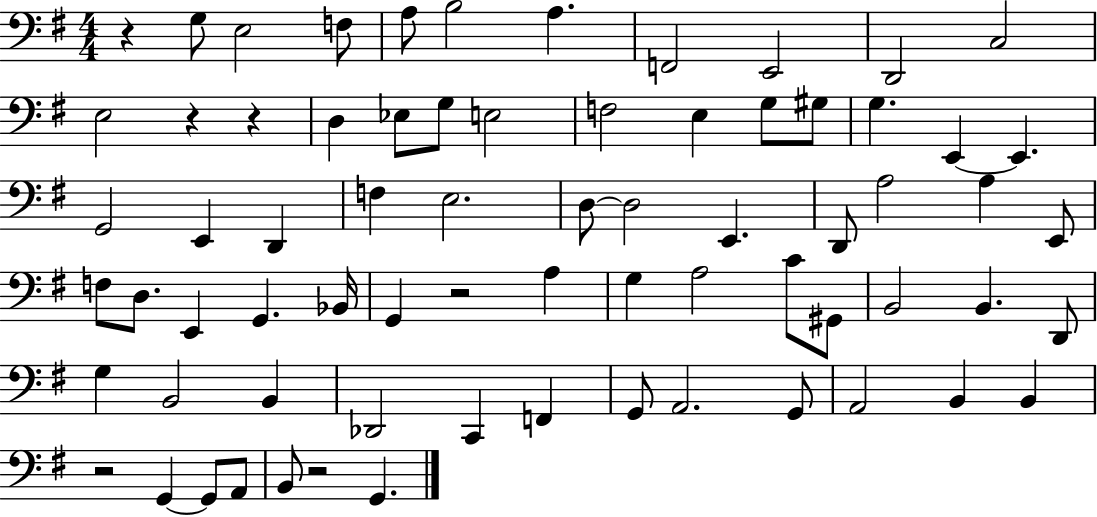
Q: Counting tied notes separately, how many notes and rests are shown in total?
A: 71